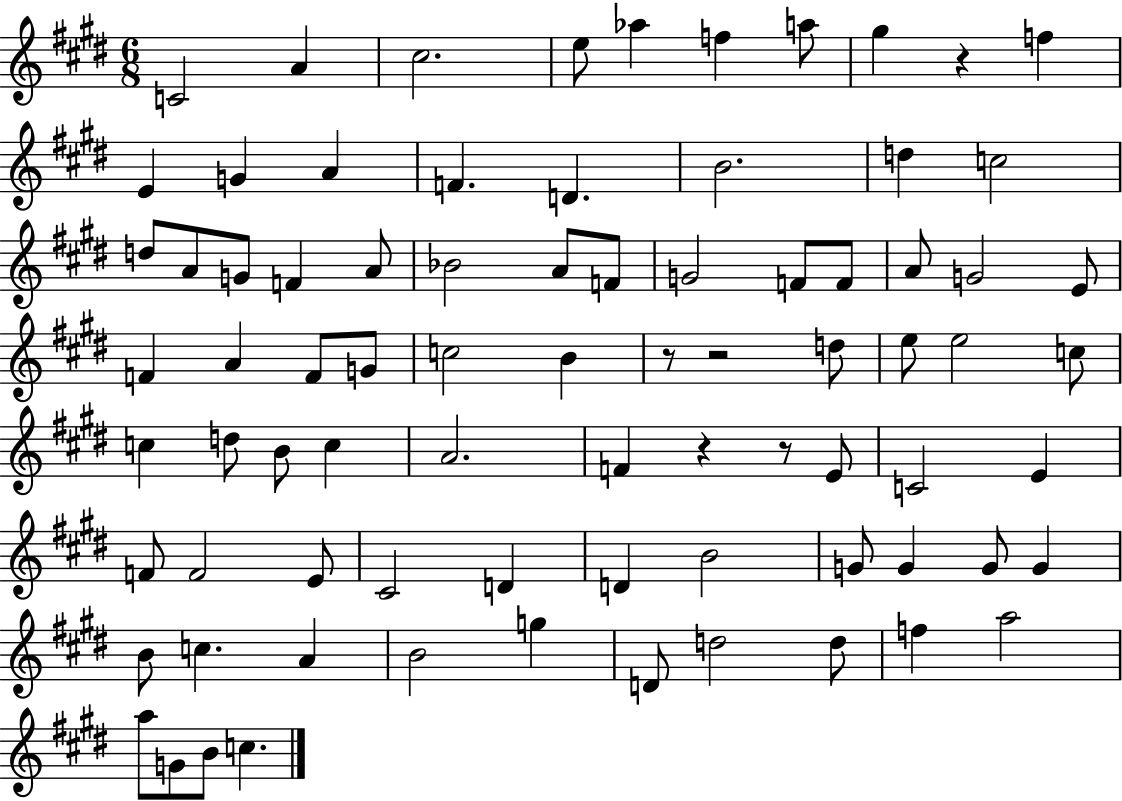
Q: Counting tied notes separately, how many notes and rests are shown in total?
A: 80